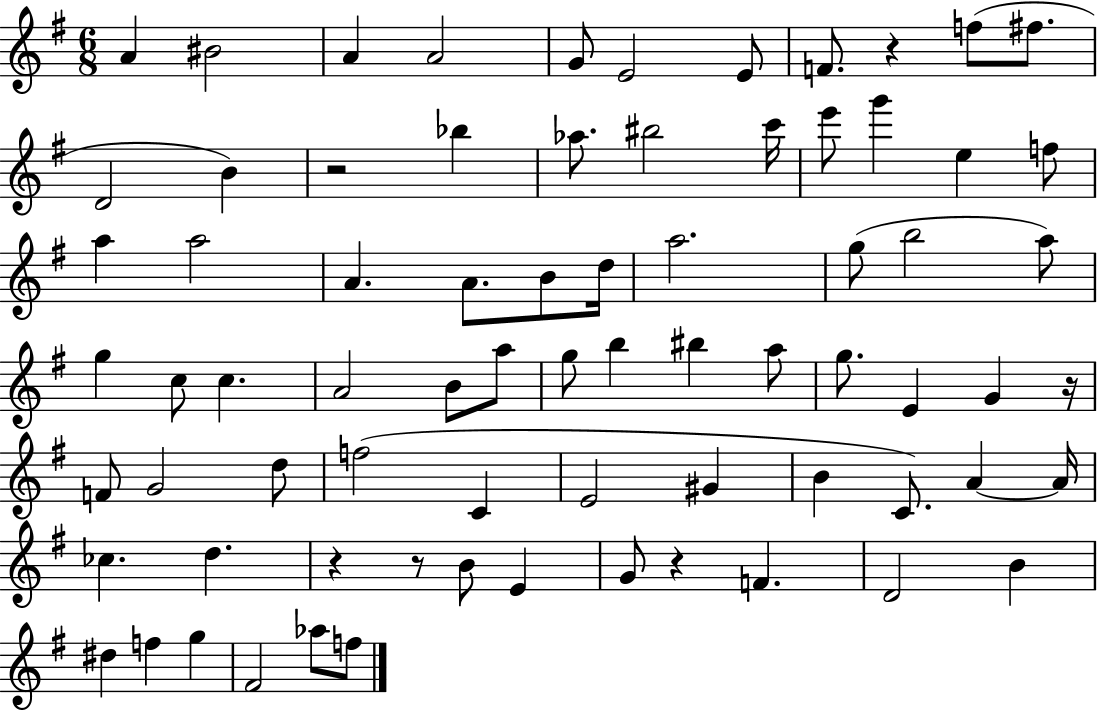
A4/q B#4/h A4/q A4/h G4/e E4/h E4/e F4/e. R/q F5/e F#5/e. D4/h B4/q R/h Bb5/q Ab5/e. B#5/h C6/s E6/e G6/q E5/q F5/e A5/q A5/h A4/q. A4/e. B4/e D5/s A5/h. G5/e B5/h A5/e G5/q C5/e C5/q. A4/h B4/e A5/e G5/e B5/q B#5/q A5/e G5/e. E4/q G4/q R/s F4/e G4/h D5/e F5/h C4/q E4/h G#4/q B4/q C4/e. A4/q A4/s Cb5/q. D5/q. R/q R/e B4/e E4/q G4/e R/q F4/q. D4/h B4/q D#5/q F5/q G5/q F#4/h Ab5/e F5/e